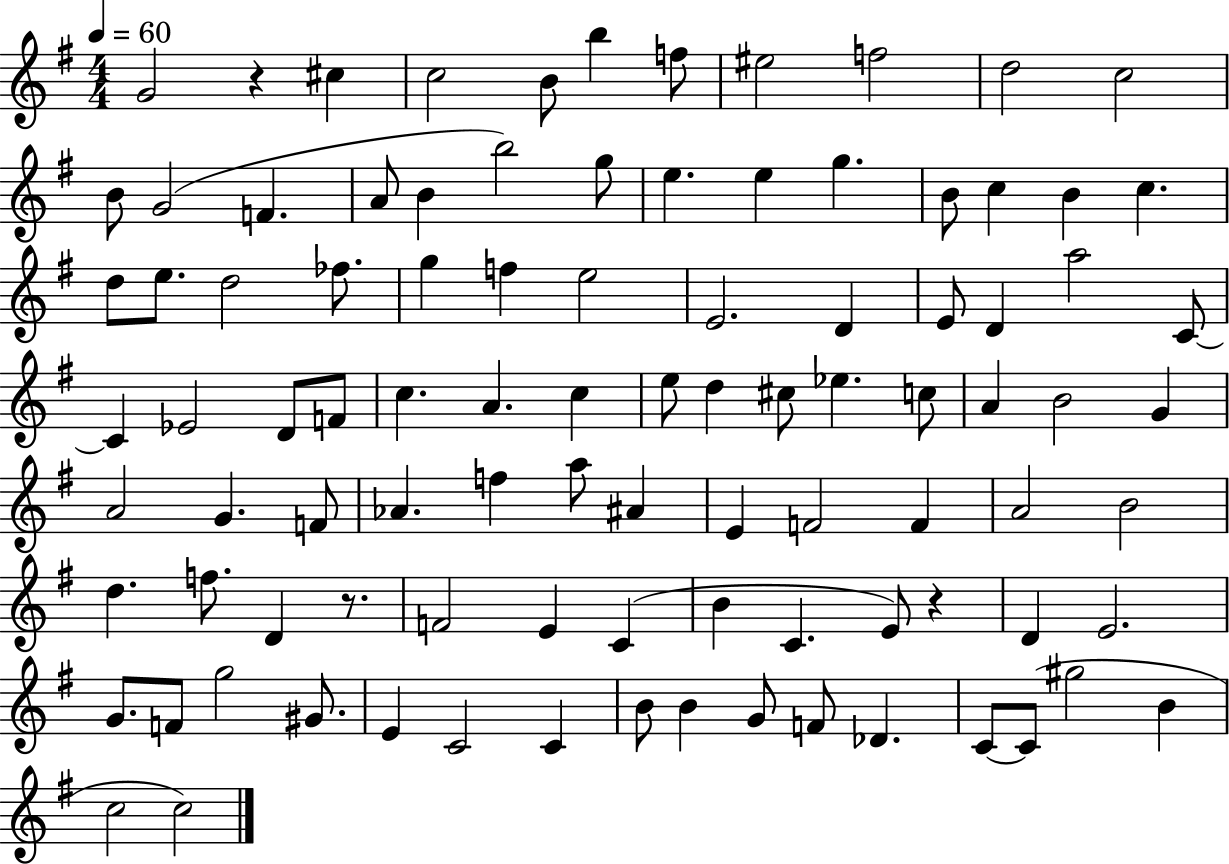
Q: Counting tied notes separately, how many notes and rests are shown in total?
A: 96